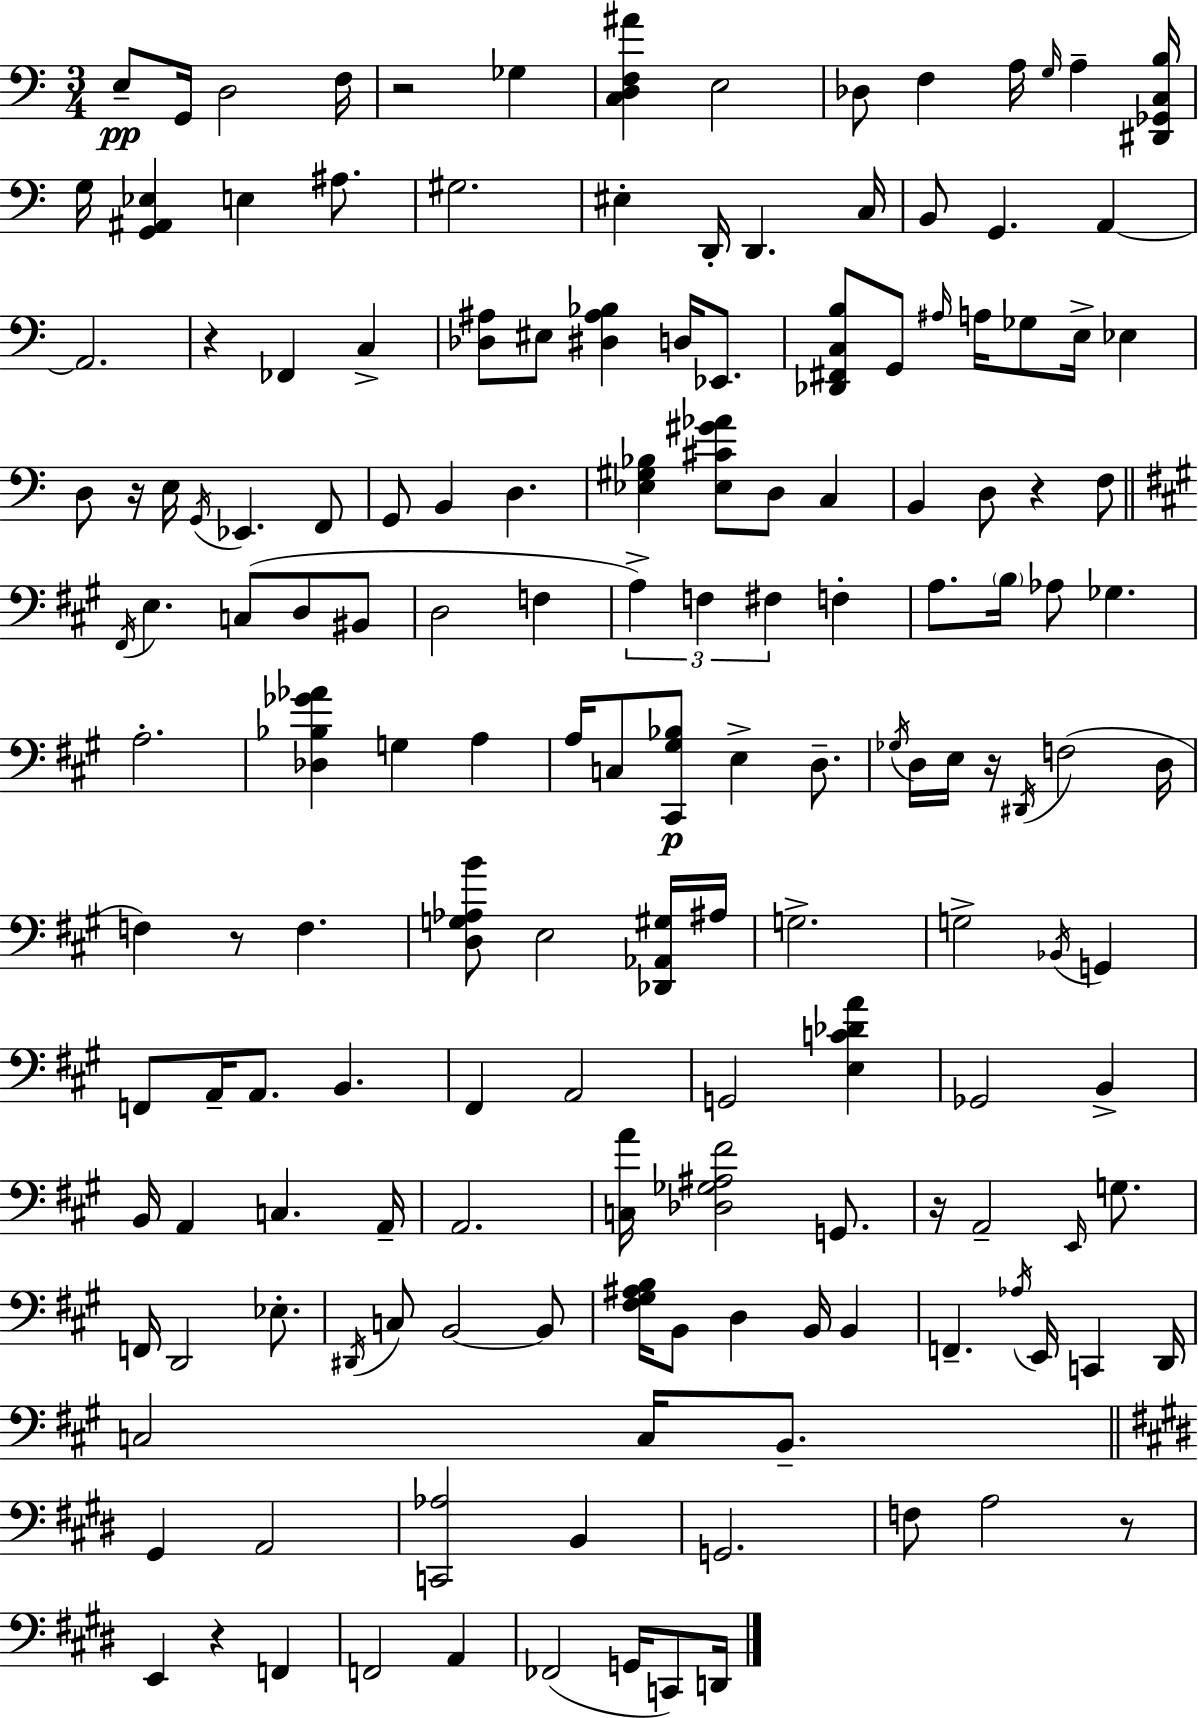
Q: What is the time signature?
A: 3/4